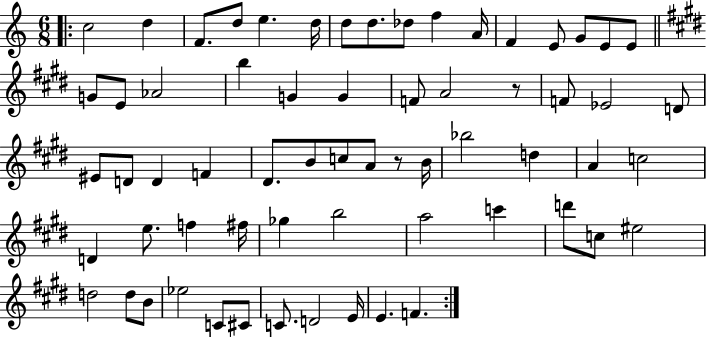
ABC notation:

X:1
T:
M:6/8
L:1/8
K:C
|: c4 d2 | F3/2 d e3 d/2 | d d3/2 _d f2 A/2 | F2 E G E E ||
K:E
=G E _A4 | b2 =G2 =G2 | =F A4 z | =F _E4 =D |
^E =D =D2 =F2 | D3/2 B =c A z B/2 | _b4 =d2 | A2 =c4 |
=D2 e3/2 =f2 ^f/2 | _g2 b4 | a4 =c'2 | =d' =c ^e4 |
=d4 =d B | _e4 =C ^C | =C3/2 =D4 E/2 | E3 =F3 :|